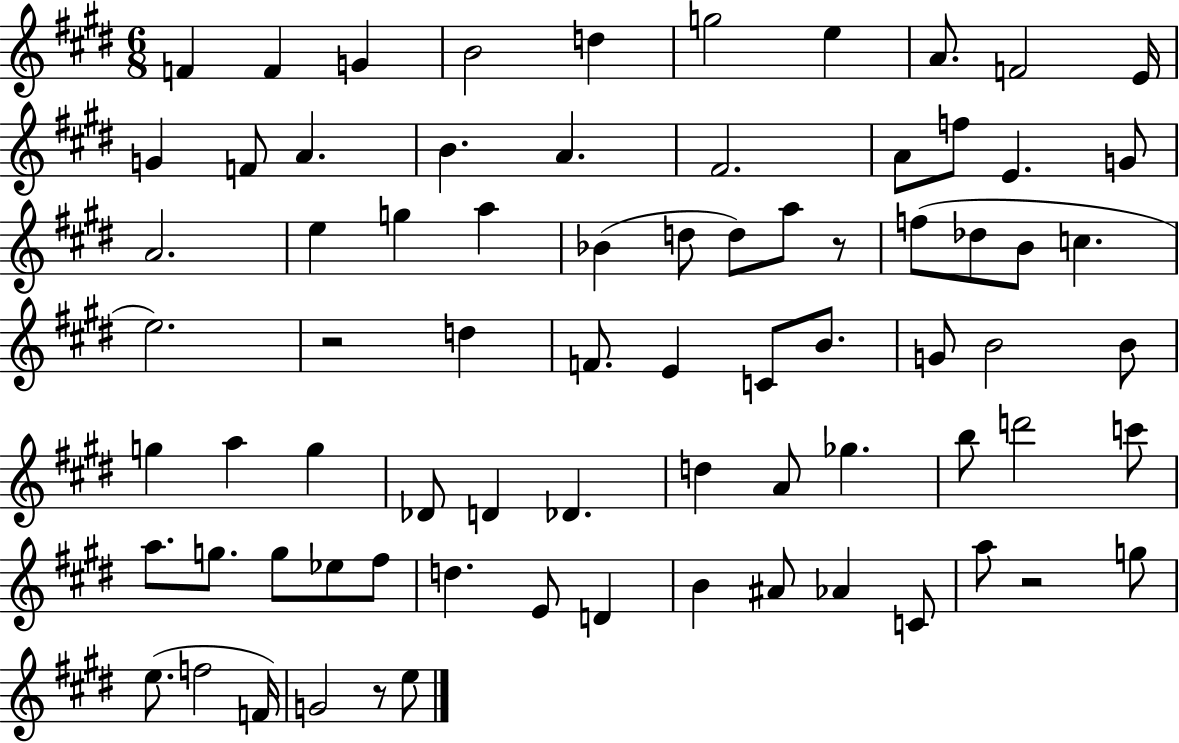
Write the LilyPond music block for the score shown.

{
  \clef treble
  \numericTimeSignature
  \time 6/8
  \key e \major
  f'4 f'4 g'4 | b'2 d''4 | g''2 e''4 | a'8. f'2 e'16 | \break g'4 f'8 a'4. | b'4. a'4. | fis'2. | a'8 f''8 e'4. g'8 | \break a'2. | e''4 g''4 a''4 | bes'4( d''8 d''8) a''8 r8 | f''8( des''8 b'8 c''4. | \break e''2.) | r2 d''4 | f'8. e'4 c'8 b'8. | g'8 b'2 b'8 | \break g''4 a''4 g''4 | des'8 d'4 des'4. | d''4 a'8 ges''4. | b''8 d'''2 c'''8 | \break a''8. g''8. g''8 ees''8 fis''8 | d''4. e'8 d'4 | b'4 ais'8 aes'4 c'8 | a''8 r2 g''8 | \break e''8.( f''2 f'16) | g'2 r8 e''8 | \bar "|."
}